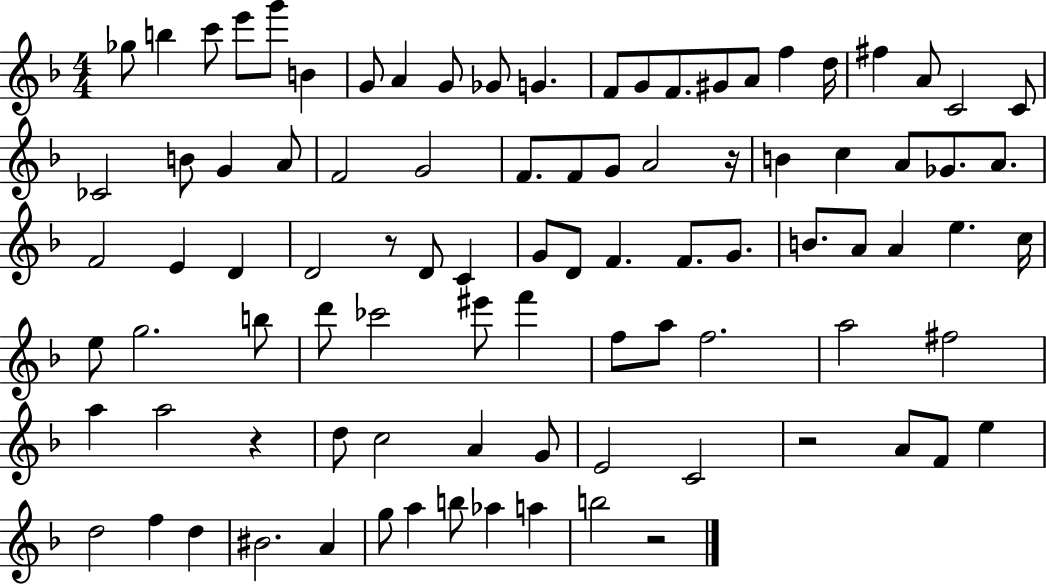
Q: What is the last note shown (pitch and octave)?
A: B5